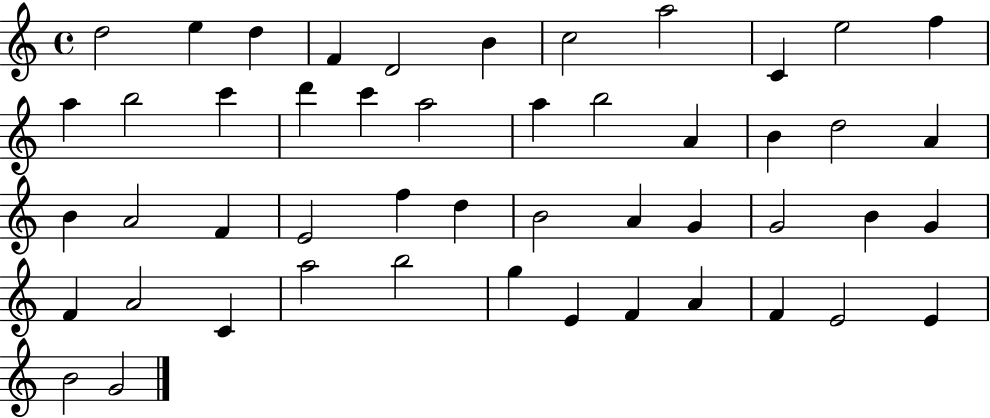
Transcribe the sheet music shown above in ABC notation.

X:1
T:
M:C
L:1/8
K:C
d4 e2 d2 | F2 D4 B2 | c4 a4 | C2 e4 f2 |
a2 b4 c'2 | d'2 c'2 a4 | a2 b4 A2 | B2 d4 A2 |
B2 A4 F2 | E4 f2 d2 | B4 A2 G2 | G4 B2 G2 |
F2 A4 C2 | a4 b4 | g2 E2 F2 A2 | F2 E4 E2 |
B4 G4 |]